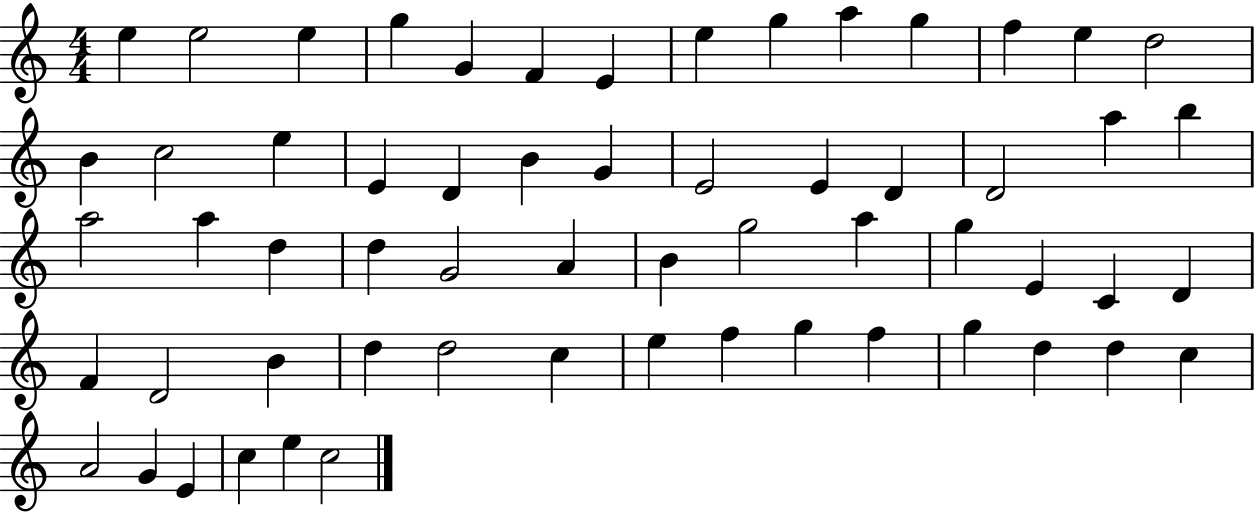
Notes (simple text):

E5/q E5/h E5/q G5/q G4/q F4/q E4/q E5/q G5/q A5/q G5/q F5/q E5/q D5/h B4/q C5/h E5/q E4/q D4/q B4/q G4/q E4/h E4/q D4/q D4/h A5/q B5/q A5/h A5/q D5/q D5/q G4/h A4/q B4/q G5/h A5/q G5/q E4/q C4/q D4/q F4/q D4/h B4/q D5/q D5/h C5/q E5/q F5/q G5/q F5/q G5/q D5/q D5/q C5/q A4/h G4/q E4/q C5/q E5/q C5/h